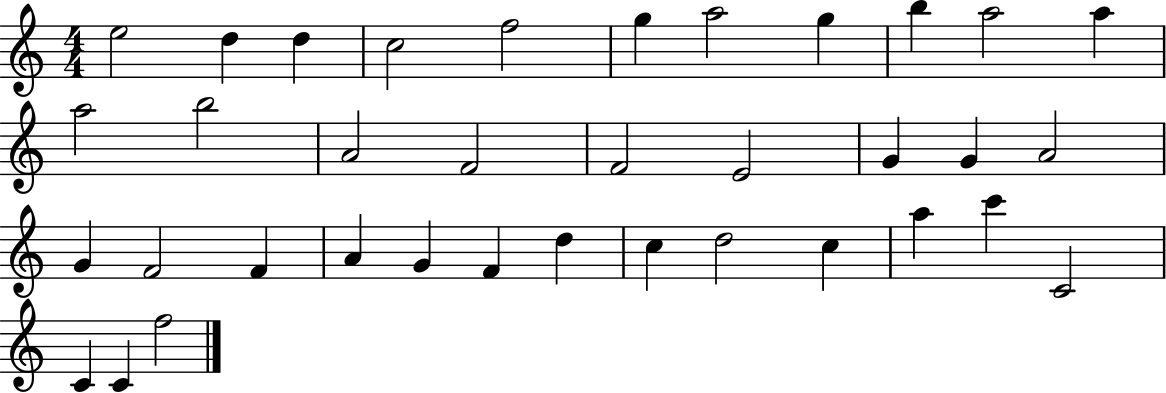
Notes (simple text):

E5/h D5/q D5/q C5/h F5/h G5/q A5/h G5/q B5/q A5/h A5/q A5/h B5/h A4/h F4/h F4/h E4/h G4/q G4/q A4/h G4/q F4/h F4/q A4/q G4/q F4/q D5/q C5/q D5/h C5/q A5/q C6/q C4/h C4/q C4/q F5/h